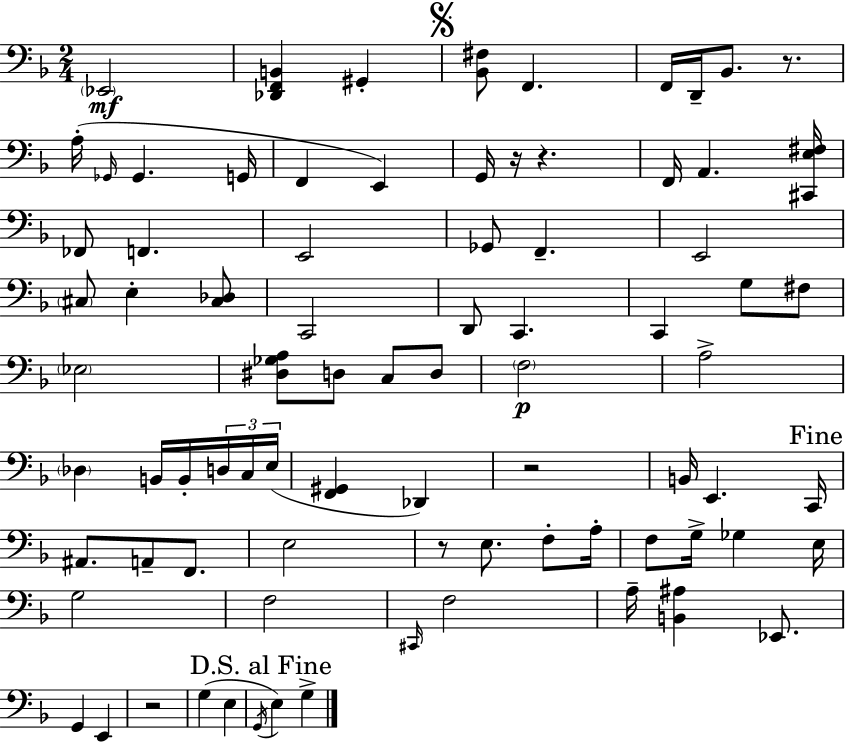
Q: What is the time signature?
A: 2/4